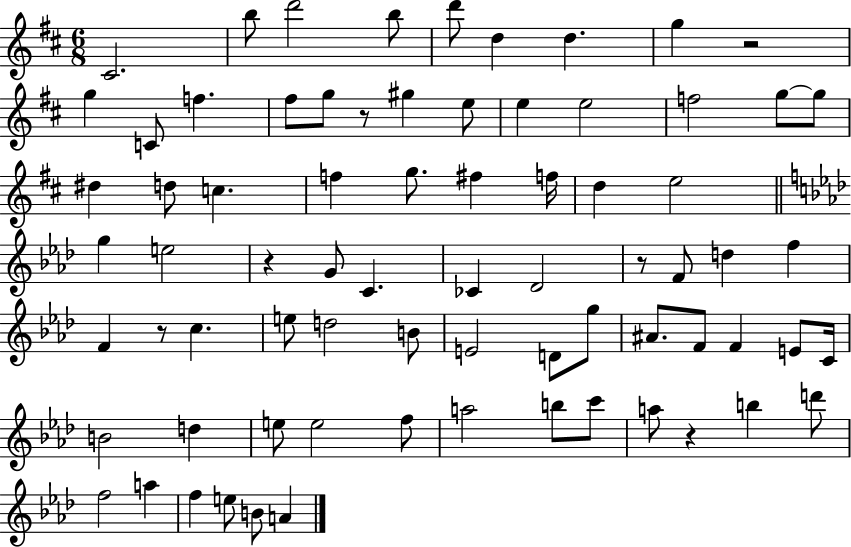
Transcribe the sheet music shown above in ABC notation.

X:1
T:
M:6/8
L:1/8
K:D
C6 | b d'4 b | d' d2 d3 | g2 z4 |
g2 =C =f3 | f g z ^g2 e | e2 e4 | =f4 g- g |
^d2 =d =c3 | =f2 g3/2 ^f2 =f/2 | d2 e4 ||
K:Ab
g2 =e4 | z2 G C3 | _C2 D4 | z F =d2 f2 |
F2 z c3 | =e =d4 =B | =E4 =D g | ^A3/2 F F2 =E C/2 |
=B4 =d2 | =e =e4 f | =a4 =b c' | =a z2 =b2 =d' |
f4 =a2 | f2 =e =B =A2 |]